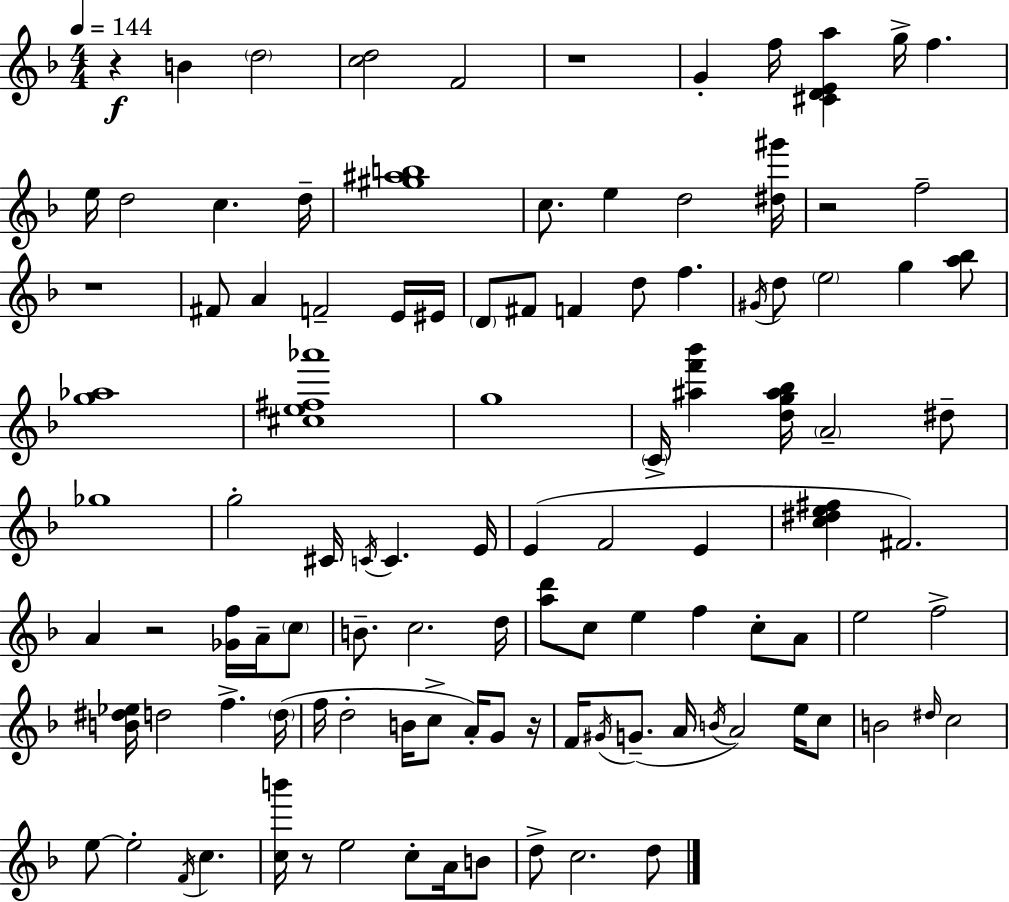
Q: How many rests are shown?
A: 7